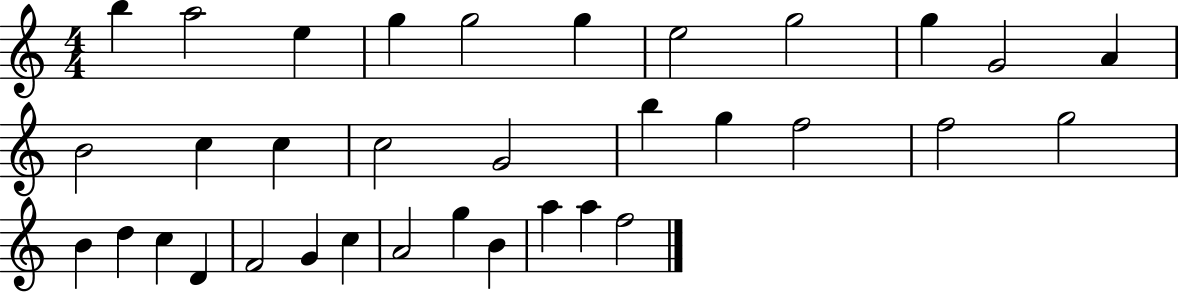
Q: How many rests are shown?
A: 0